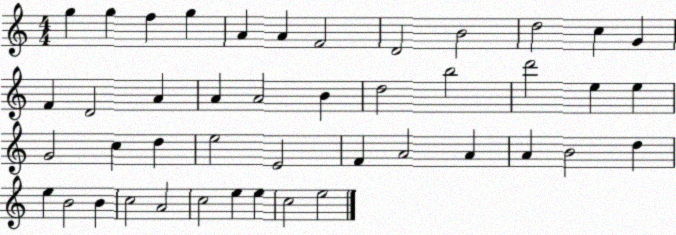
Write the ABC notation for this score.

X:1
T:
M:4/4
L:1/8
K:C
g2 g2 f2 g2 | A2 A2 F4 | D4 B4 | d4 c2 G2 |
F2 D4 A2 | A2 A4 B2 | d4 b4 | d'4 e2 e2 |
G4 c2 d2 | e4 E4 | F2 A4 A2 | A2 B4 d2 |
e2 B4 B2 | c4 A4 | c4 e2 e2 | c4 e4 |]